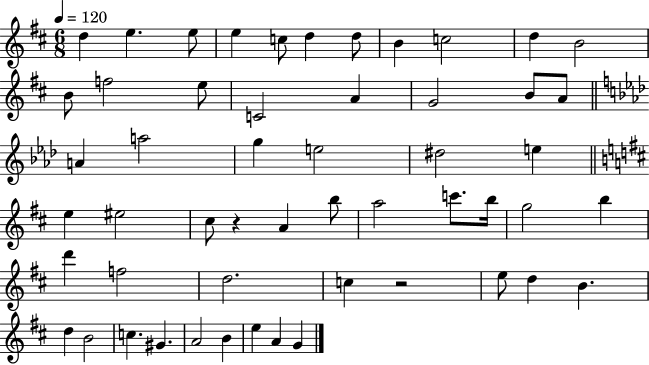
{
  \clef treble
  \numericTimeSignature
  \time 6/8
  \key d \major
  \tempo 4 = 120
  d''4 e''4. e''8 | e''4 c''8 d''4 d''8 | b'4 c''2 | d''4 b'2 | \break b'8 f''2 e''8 | c'2 a'4 | g'2 b'8 a'8 | \bar "||" \break \key aes \major a'4 a''2 | g''4 e''2 | dis''2 e''4 | \bar "||" \break \key b \minor e''4 eis''2 | cis''8 r4 a'4 b''8 | a''2 c'''8. b''16 | g''2 b''4 | \break d'''4 f''2 | d''2. | c''4 r2 | e''8 d''4 b'4. | \break d''4 b'2 | c''4. gis'4. | a'2 b'4 | e''4 a'4 g'4 | \break \bar "|."
}